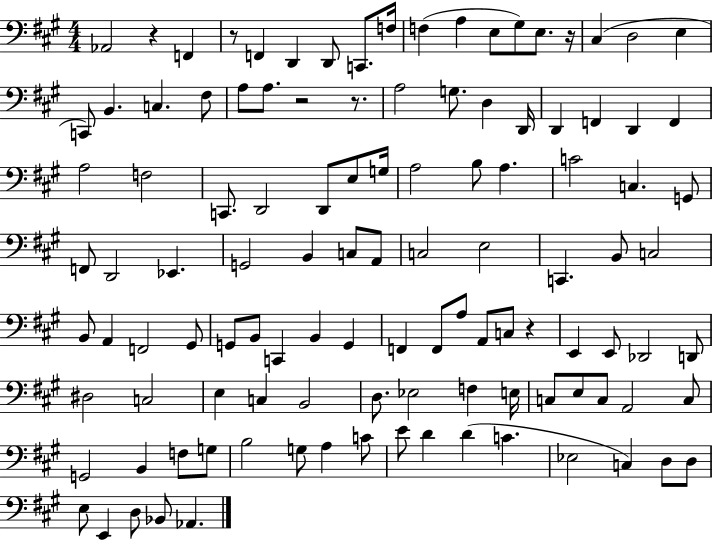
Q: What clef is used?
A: bass